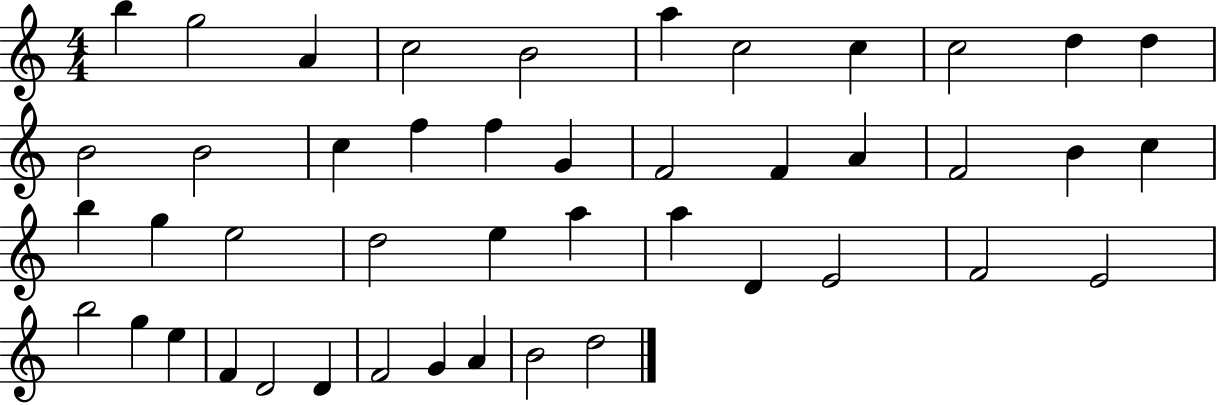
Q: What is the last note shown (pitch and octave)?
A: D5